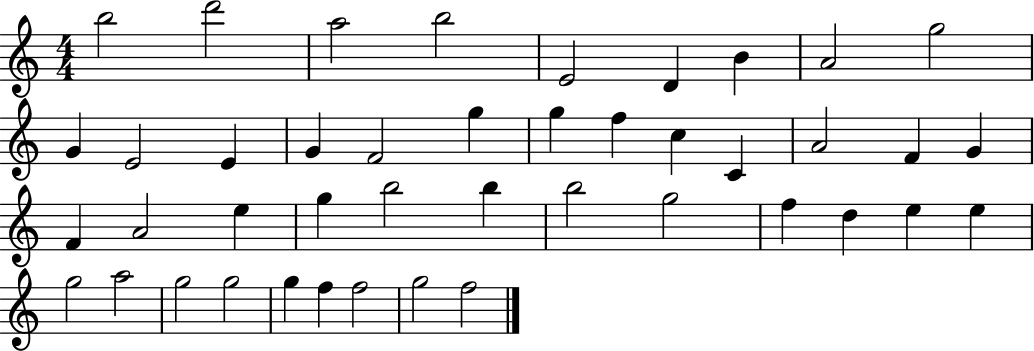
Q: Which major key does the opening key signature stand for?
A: C major